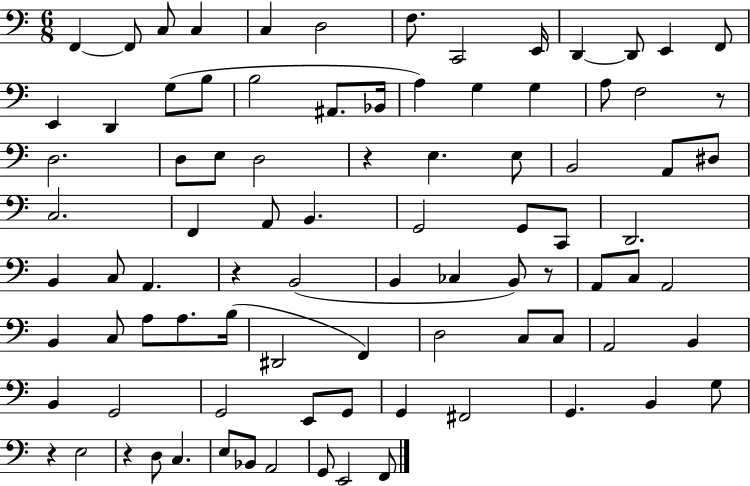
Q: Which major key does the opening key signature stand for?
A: C major